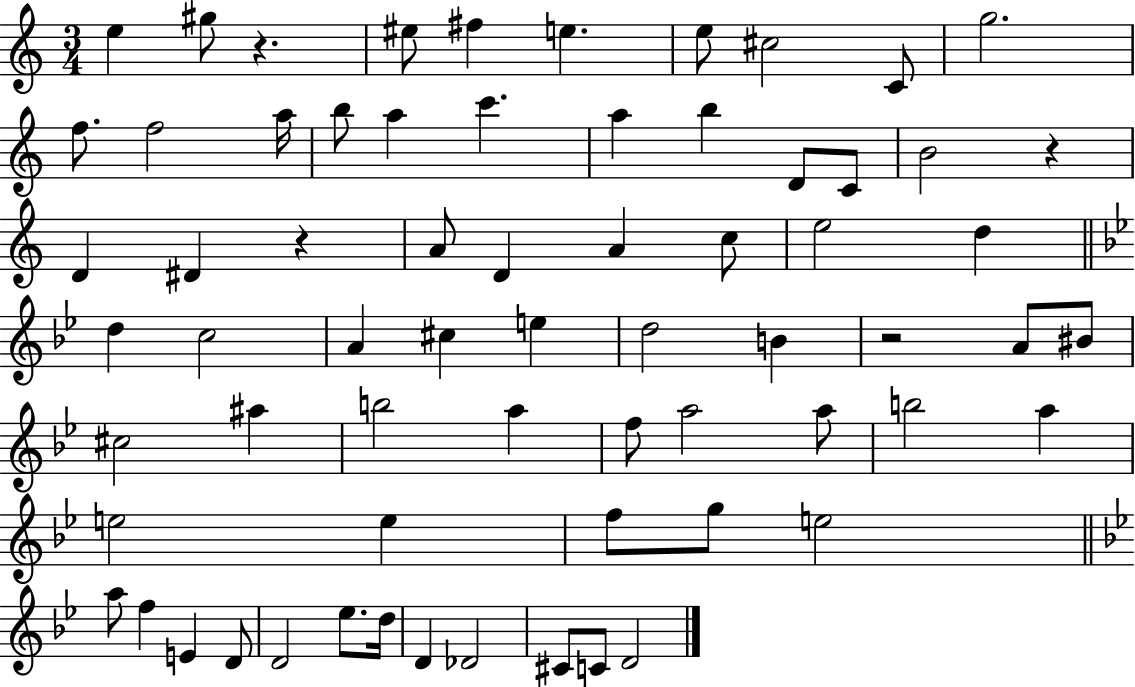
{
  \clef treble
  \numericTimeSignature
  \time 3/4
  \key c \major
  e''4 gis''8 r4. | eis''8 fis''4 e''4. | e''8 cis''2 c'8 | g''2. | \break f''8. f''2 a''16 | b''8 a''4 c'''4. | a''4 b''4 d'8 c'8 | b'2 r4 | \break d'4 dis'4 r4 | a'8 d'4 a'4 c''8 | e''2 d''4 | \bar "||" \break \key bes \major d''4 c''2 | a'4 cis''4 e''4 | d''2 b'4 | r2 a'8 bis'8 | \break cis''2 ais''4 | b''2 a''4 | f''8 a''2 a''8 | b''2 a''4 | \break e''2 e''4 | f''8 g''8 e''2 | \bar "||" \break \key bes \major a''8 f''4 e'4 d'8 | d'2 ees''8. d''16 | d'4 des'2 | cis'8 c'8 d'2 | \break \bar "|."
}